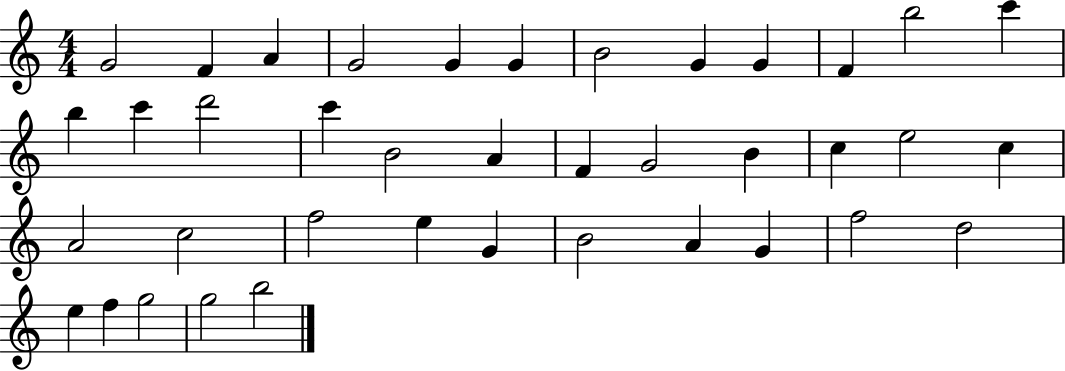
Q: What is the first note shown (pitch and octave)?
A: G4